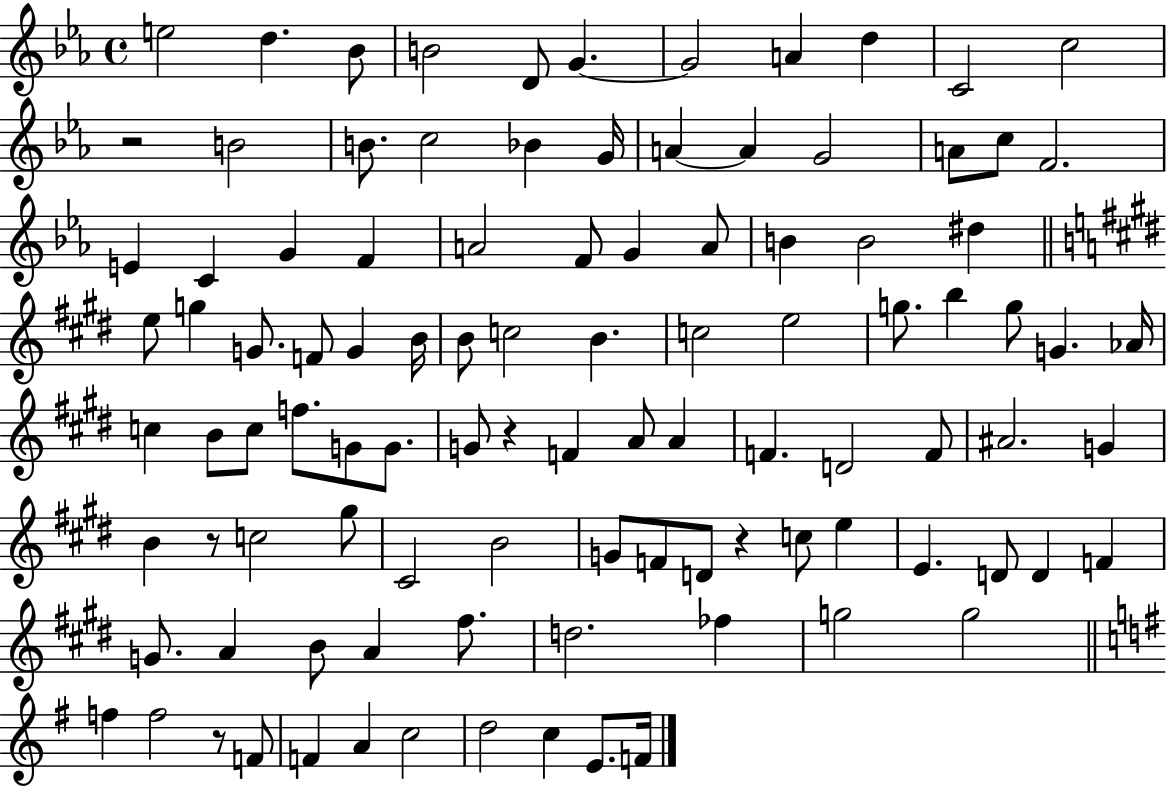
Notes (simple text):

E5/h D5/q. Bb4/e B4/h D4/e G4/q. G4/h A4/q D5/q C4/h C5/h R/h B4/h B4/e. C5/h Bb4/q G4/s A4/q A4/q G4/h A4/e C5/e F4/h. E4/q C4/q G4/q F4/q A4/h F4/e G4/q A4/e B4/q B4/h D#5/q E5/e G5/q G4/e. F4/e G4/q B4/s B4/e C5/h B4/q. C5/h E5/h G5/e. B5/q G5/e G4/q. Ab4/s C5/q B4/e C5/e F5/e. G4/e G4/e. G4/e R/q F4/q A4/e A4/q F4/q. D4/h F4/e A#4/h. G4/q B4/q R/e C5/h G#5/e C#4/h B4/h G4/e F4/e D4/e R/q C5/e E5/q E4/q. D4/e D4/q F4/q G4/e. A4/q B4/e A4/q F#5/e. D5/h. Fb5/q G5/h G5/h F5/q F5/h R/e F4/e F4/q A4/q C5/h D5/h C5/q E4/e. F4/s